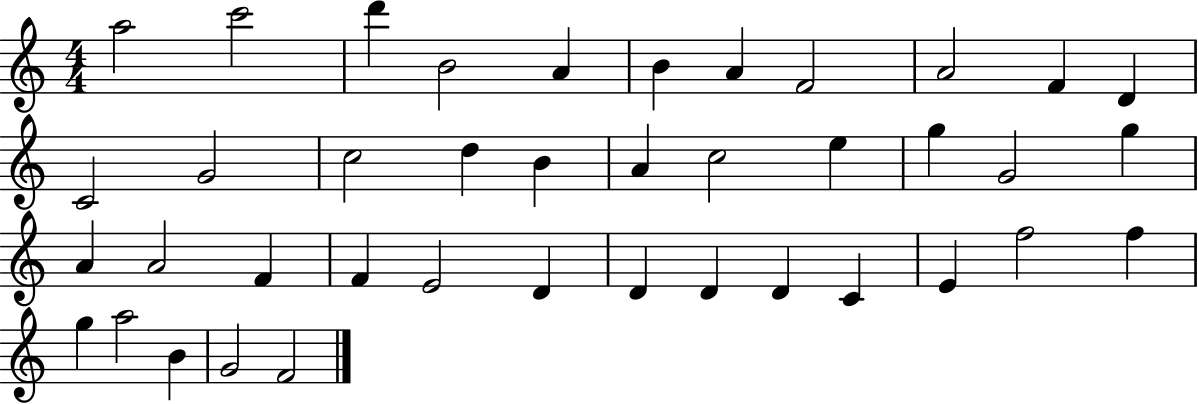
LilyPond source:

{
  \clef treble
  \numericTimeSignature
  \time 4/4
  \key c \major
  a''2 c'''2 | d'''4 b'2 a'4 | b'4 a'4 f'2 | a'2 f'4 d'4 | \break c'2 g'2 | c''2 d''4 b'4 | a'4 c''2 e''4 | g''4 g'2 g''4 | \break a'4 a'2 f'4 | f'4 e'2 d'4 | d'4 d'4 d'4 c'4 | e'4 f''2 f''4 | \break g''4 a''2 b'4 | g'2 f'2 | \bar "|."
}